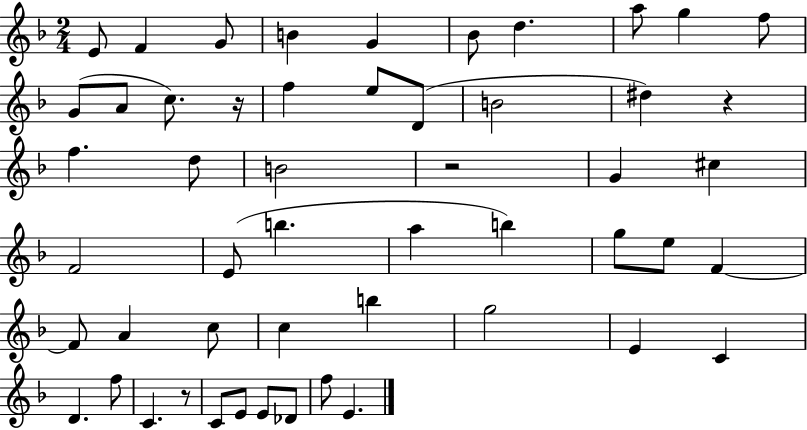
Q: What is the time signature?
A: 2/4